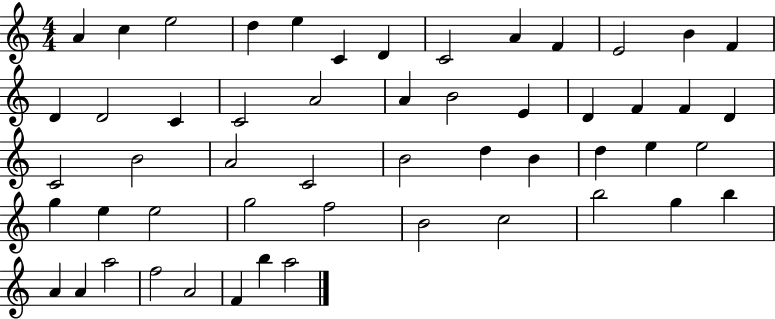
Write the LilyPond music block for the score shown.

{
  \clef treble
  \numericTimeSignature
  \time 4/4
  \key c \major
  a'4 c''4 e''2 | d''4 e''4 c'4 d'4 | c'2 a'4 f'4 | e'2 b'4 f'4 | \break d'4 d'2 c'4 | c'2 a'2 | a'4 b'2 e'4 | d'4 f'4 f'4 d'4 | \break c'2 b'2 | a'2 c'2 | b'2 d''4 b'4 | d''4 e''4 e''2 | \break g''4 e''4 e''2 | g''2 f''2 | b'2 c''2 | b''2 g''4 b''4 | \break a'4 a'4 a''2 | f''2 a'2 | f'4 b''4 a''2 | \bar "|."
}